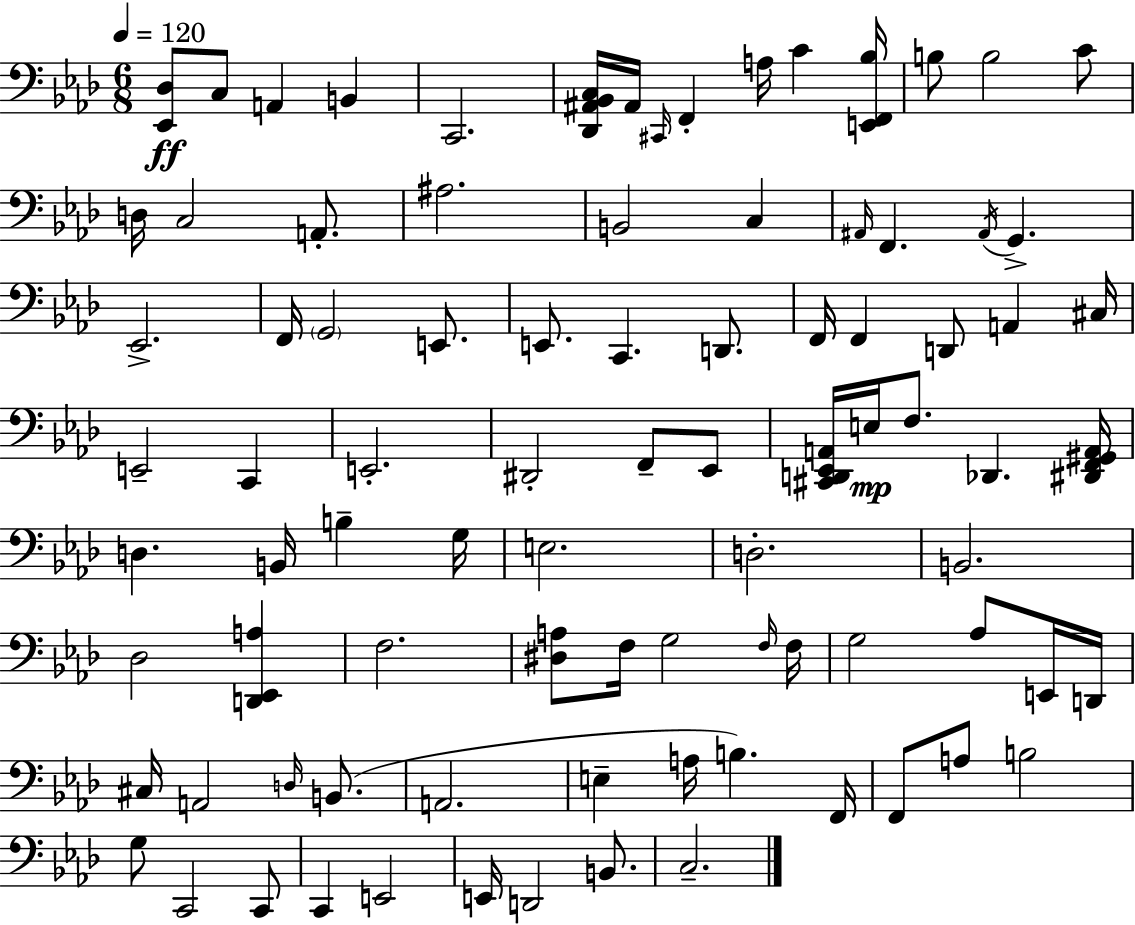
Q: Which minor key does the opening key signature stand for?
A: F minor